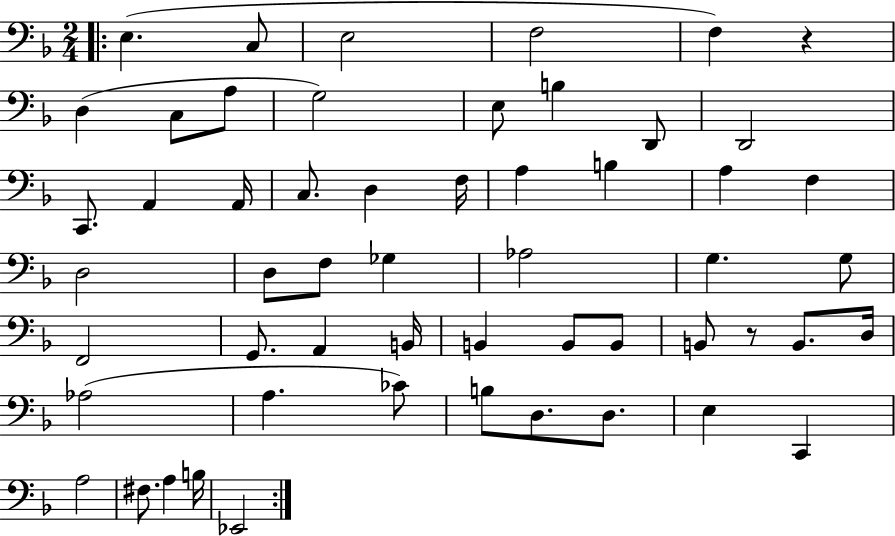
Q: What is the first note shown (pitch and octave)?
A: E3